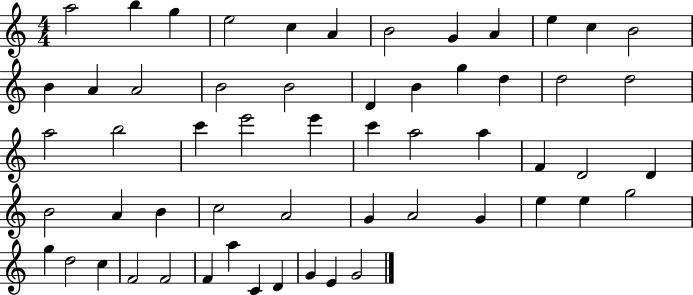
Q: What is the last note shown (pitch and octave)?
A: G4